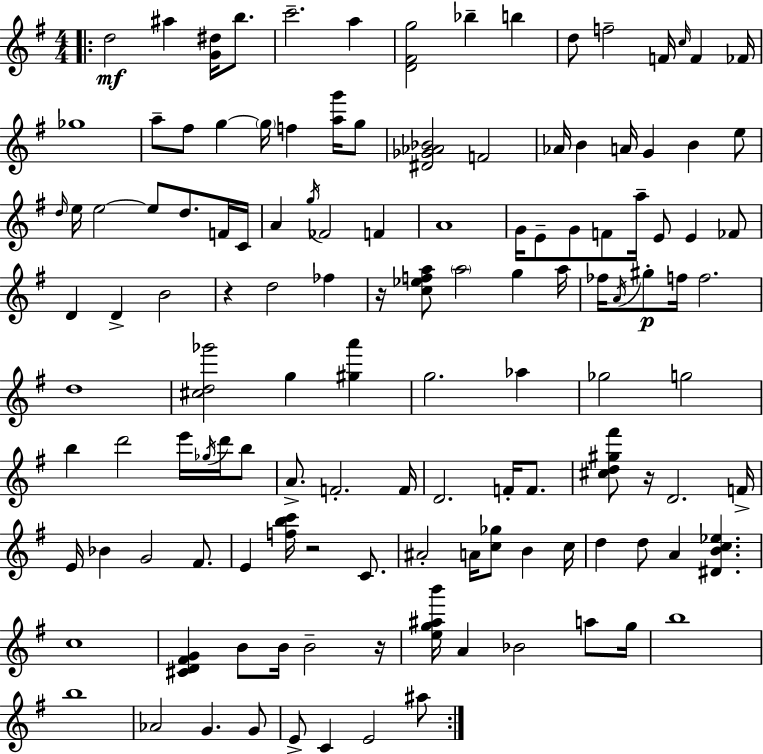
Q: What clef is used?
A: treble